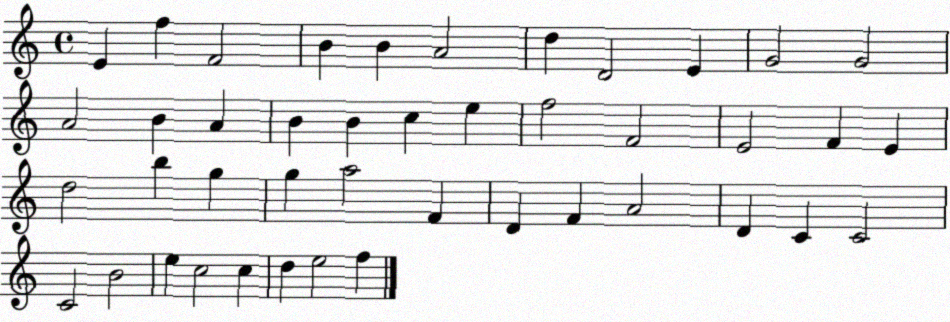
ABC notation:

X:1
T:
M:C
L:1/8
K:C
E2 f2 F4 | B2 B2 A4 | d2 D4 E2 | G4 G4 |
A4 B2 A2 | B2 B2 c2 e2 | f4 F4 | E4 F2 E2 |
d4 b2 g2 | g2 a4 F2 | D2 F2 A4 | D2 C2 C4 |
C4 B4 | e2 c4 c2 | d2 e4 f2 |]